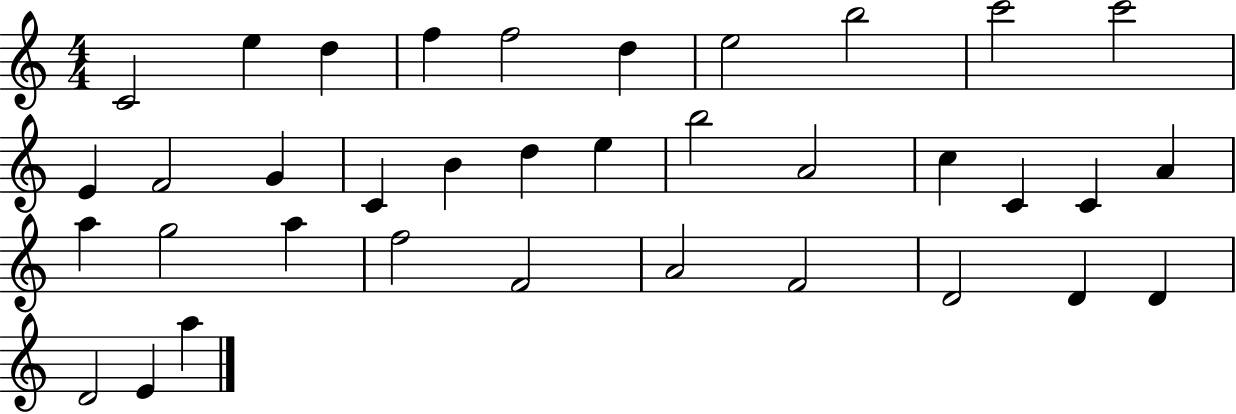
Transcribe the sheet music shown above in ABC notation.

X:1
T:
M:4/4
L:1/8
K:C
C4 e2 d2 | f2 f4 d2 | e4 b4 | c'4 c'4 |
E2 F4 G2 | C2 B2 d2 e2 | b4 A4 | c2 C2 C2 A2 |
a2 g4 a2 | f4 F4 | A4 F4 | D4 D2 D2 |
D4 E2 a2 |]